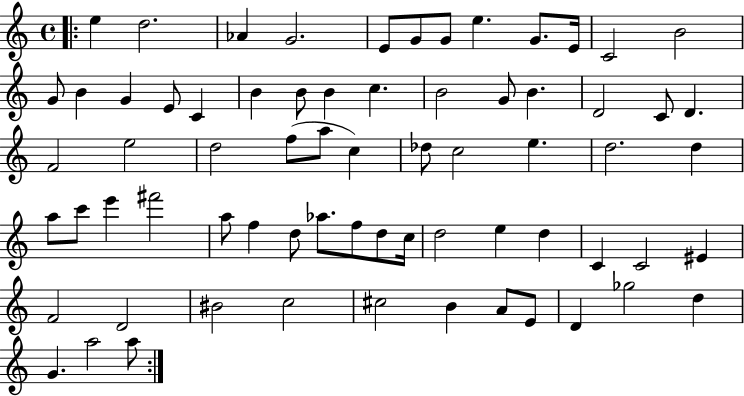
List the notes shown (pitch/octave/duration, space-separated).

E5/q D5/h. Ab4/q G4/h. E4/e G4/e G4/e E5/q. G4/e. E4/s C4/h B4/h G4/e B4/q G4/q E4/e C4/q B4/q B4/e B4/q C5/q. B4/h G4/e B4/q. D4/h C4/e D4/q. F4/h E5/h D5/h F5/e A5/e C5/q Db5/e C5/h E5/q. D5/h. D5/q A5/e C6/e E6/q F#6/h A5/e F5/q D5/e Ab5/e. F5/e D5/e C5/s D5/h E5/q D5/q C4/q C4/h E#4/q F4/h D4/h B#4/h C5/h C#5/h B4/q A4/e E4/e D4/q Gb5/h D5/q G4/q. A5/h A5/e